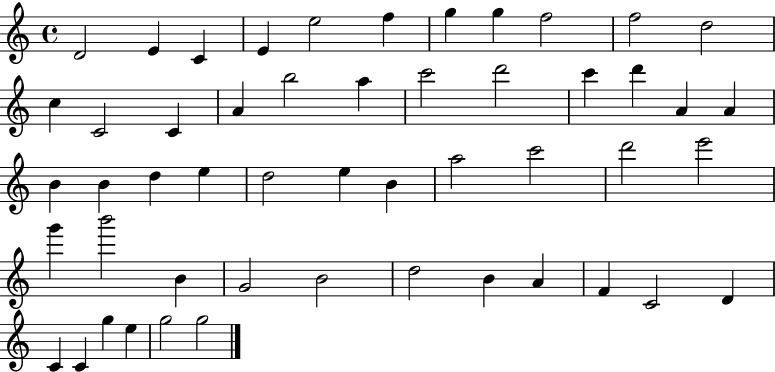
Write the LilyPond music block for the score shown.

{
  \clef treble
  \time 4/4
  \defaultTimeSignature
  \key c \major
  d'2 e'4 c'4 | e'4 e''2 f''4 | g''4 g''4 f''2 | f''2 d''2 | \break c''4 c'2 c'4 | a'4 b''2 a''4 | c'''2 d'''2 | c'''4 d'''4 a'4 a'4 | \break b'4 b'4 d''4 e''4 | d''2 e''4 b'4 | a''2 c'''2 | d'''2 e'''2 | \break g'''4 b'''2 b'4 | g'2 b'2 | d''2 b'4 a'4 | f'4 c'2 d'4 | \break c'4 c'4 g''4 e''4 | g''2 g''2 | \bar "|."
}